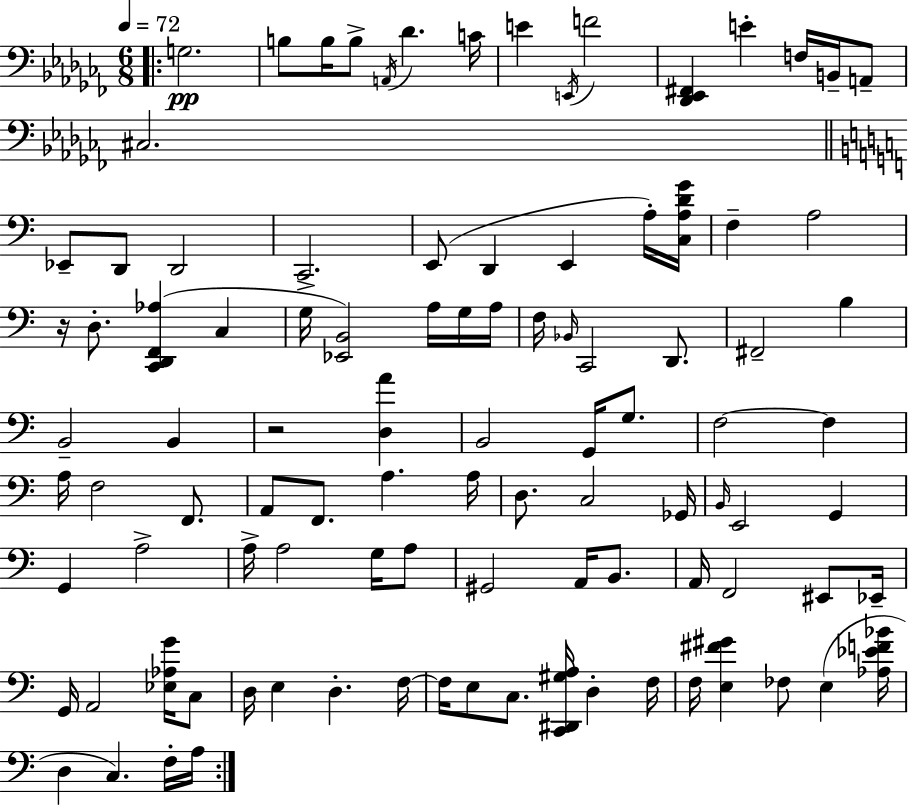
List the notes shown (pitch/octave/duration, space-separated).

G3/h. B3/e B3/s B3/e {A2/s} Db4/q. C4/s E4/q {E2/s} F4/h [Db2,Eb2,F#2]/q E4/q F3/s B2/s A2/e C#3/h. Eb2/e D2/e D2/h C2/h. E2/e D2/q E2/q A3/s [C3,A3,D4,G4]/s F3/q A3/h R/s D3/e. [C2,D2,F2,Ab3]/q C3/q G3/s [Eb2,B2]/h A3/s G3/s A3/s F3/s {Bb2/s} C2/h D2/e. F#2/h B3/q B2/h B2/q R/h [D3,A4]/q B2/h G2/s G3/e. F3/h F3/q A3/s F3/h F2/e. A2/e F2/e. A3/q. A3/s D3/e. C3/h Gb2/s {B2/s} E2/h G2/q G2/q A3/h A3/s A3/h G3/s A3/e G#2/h A2/s B2/e. A2/s F2/h E#2/e Eb2/s G2/s A2/h [Eb3,Ab3,G4]/s C3/e D3/s E3/q D3/q. F3/s F3/s E3/e C3/e. [C2,D#2,G#3,A3]/s D3/q F3/s F3/s [E3,F#4,G#4]/q Fb3/e E3/q [Ab3,Eb4,F4,Bb4]/s D3/q C3/q. F3/s A3/s